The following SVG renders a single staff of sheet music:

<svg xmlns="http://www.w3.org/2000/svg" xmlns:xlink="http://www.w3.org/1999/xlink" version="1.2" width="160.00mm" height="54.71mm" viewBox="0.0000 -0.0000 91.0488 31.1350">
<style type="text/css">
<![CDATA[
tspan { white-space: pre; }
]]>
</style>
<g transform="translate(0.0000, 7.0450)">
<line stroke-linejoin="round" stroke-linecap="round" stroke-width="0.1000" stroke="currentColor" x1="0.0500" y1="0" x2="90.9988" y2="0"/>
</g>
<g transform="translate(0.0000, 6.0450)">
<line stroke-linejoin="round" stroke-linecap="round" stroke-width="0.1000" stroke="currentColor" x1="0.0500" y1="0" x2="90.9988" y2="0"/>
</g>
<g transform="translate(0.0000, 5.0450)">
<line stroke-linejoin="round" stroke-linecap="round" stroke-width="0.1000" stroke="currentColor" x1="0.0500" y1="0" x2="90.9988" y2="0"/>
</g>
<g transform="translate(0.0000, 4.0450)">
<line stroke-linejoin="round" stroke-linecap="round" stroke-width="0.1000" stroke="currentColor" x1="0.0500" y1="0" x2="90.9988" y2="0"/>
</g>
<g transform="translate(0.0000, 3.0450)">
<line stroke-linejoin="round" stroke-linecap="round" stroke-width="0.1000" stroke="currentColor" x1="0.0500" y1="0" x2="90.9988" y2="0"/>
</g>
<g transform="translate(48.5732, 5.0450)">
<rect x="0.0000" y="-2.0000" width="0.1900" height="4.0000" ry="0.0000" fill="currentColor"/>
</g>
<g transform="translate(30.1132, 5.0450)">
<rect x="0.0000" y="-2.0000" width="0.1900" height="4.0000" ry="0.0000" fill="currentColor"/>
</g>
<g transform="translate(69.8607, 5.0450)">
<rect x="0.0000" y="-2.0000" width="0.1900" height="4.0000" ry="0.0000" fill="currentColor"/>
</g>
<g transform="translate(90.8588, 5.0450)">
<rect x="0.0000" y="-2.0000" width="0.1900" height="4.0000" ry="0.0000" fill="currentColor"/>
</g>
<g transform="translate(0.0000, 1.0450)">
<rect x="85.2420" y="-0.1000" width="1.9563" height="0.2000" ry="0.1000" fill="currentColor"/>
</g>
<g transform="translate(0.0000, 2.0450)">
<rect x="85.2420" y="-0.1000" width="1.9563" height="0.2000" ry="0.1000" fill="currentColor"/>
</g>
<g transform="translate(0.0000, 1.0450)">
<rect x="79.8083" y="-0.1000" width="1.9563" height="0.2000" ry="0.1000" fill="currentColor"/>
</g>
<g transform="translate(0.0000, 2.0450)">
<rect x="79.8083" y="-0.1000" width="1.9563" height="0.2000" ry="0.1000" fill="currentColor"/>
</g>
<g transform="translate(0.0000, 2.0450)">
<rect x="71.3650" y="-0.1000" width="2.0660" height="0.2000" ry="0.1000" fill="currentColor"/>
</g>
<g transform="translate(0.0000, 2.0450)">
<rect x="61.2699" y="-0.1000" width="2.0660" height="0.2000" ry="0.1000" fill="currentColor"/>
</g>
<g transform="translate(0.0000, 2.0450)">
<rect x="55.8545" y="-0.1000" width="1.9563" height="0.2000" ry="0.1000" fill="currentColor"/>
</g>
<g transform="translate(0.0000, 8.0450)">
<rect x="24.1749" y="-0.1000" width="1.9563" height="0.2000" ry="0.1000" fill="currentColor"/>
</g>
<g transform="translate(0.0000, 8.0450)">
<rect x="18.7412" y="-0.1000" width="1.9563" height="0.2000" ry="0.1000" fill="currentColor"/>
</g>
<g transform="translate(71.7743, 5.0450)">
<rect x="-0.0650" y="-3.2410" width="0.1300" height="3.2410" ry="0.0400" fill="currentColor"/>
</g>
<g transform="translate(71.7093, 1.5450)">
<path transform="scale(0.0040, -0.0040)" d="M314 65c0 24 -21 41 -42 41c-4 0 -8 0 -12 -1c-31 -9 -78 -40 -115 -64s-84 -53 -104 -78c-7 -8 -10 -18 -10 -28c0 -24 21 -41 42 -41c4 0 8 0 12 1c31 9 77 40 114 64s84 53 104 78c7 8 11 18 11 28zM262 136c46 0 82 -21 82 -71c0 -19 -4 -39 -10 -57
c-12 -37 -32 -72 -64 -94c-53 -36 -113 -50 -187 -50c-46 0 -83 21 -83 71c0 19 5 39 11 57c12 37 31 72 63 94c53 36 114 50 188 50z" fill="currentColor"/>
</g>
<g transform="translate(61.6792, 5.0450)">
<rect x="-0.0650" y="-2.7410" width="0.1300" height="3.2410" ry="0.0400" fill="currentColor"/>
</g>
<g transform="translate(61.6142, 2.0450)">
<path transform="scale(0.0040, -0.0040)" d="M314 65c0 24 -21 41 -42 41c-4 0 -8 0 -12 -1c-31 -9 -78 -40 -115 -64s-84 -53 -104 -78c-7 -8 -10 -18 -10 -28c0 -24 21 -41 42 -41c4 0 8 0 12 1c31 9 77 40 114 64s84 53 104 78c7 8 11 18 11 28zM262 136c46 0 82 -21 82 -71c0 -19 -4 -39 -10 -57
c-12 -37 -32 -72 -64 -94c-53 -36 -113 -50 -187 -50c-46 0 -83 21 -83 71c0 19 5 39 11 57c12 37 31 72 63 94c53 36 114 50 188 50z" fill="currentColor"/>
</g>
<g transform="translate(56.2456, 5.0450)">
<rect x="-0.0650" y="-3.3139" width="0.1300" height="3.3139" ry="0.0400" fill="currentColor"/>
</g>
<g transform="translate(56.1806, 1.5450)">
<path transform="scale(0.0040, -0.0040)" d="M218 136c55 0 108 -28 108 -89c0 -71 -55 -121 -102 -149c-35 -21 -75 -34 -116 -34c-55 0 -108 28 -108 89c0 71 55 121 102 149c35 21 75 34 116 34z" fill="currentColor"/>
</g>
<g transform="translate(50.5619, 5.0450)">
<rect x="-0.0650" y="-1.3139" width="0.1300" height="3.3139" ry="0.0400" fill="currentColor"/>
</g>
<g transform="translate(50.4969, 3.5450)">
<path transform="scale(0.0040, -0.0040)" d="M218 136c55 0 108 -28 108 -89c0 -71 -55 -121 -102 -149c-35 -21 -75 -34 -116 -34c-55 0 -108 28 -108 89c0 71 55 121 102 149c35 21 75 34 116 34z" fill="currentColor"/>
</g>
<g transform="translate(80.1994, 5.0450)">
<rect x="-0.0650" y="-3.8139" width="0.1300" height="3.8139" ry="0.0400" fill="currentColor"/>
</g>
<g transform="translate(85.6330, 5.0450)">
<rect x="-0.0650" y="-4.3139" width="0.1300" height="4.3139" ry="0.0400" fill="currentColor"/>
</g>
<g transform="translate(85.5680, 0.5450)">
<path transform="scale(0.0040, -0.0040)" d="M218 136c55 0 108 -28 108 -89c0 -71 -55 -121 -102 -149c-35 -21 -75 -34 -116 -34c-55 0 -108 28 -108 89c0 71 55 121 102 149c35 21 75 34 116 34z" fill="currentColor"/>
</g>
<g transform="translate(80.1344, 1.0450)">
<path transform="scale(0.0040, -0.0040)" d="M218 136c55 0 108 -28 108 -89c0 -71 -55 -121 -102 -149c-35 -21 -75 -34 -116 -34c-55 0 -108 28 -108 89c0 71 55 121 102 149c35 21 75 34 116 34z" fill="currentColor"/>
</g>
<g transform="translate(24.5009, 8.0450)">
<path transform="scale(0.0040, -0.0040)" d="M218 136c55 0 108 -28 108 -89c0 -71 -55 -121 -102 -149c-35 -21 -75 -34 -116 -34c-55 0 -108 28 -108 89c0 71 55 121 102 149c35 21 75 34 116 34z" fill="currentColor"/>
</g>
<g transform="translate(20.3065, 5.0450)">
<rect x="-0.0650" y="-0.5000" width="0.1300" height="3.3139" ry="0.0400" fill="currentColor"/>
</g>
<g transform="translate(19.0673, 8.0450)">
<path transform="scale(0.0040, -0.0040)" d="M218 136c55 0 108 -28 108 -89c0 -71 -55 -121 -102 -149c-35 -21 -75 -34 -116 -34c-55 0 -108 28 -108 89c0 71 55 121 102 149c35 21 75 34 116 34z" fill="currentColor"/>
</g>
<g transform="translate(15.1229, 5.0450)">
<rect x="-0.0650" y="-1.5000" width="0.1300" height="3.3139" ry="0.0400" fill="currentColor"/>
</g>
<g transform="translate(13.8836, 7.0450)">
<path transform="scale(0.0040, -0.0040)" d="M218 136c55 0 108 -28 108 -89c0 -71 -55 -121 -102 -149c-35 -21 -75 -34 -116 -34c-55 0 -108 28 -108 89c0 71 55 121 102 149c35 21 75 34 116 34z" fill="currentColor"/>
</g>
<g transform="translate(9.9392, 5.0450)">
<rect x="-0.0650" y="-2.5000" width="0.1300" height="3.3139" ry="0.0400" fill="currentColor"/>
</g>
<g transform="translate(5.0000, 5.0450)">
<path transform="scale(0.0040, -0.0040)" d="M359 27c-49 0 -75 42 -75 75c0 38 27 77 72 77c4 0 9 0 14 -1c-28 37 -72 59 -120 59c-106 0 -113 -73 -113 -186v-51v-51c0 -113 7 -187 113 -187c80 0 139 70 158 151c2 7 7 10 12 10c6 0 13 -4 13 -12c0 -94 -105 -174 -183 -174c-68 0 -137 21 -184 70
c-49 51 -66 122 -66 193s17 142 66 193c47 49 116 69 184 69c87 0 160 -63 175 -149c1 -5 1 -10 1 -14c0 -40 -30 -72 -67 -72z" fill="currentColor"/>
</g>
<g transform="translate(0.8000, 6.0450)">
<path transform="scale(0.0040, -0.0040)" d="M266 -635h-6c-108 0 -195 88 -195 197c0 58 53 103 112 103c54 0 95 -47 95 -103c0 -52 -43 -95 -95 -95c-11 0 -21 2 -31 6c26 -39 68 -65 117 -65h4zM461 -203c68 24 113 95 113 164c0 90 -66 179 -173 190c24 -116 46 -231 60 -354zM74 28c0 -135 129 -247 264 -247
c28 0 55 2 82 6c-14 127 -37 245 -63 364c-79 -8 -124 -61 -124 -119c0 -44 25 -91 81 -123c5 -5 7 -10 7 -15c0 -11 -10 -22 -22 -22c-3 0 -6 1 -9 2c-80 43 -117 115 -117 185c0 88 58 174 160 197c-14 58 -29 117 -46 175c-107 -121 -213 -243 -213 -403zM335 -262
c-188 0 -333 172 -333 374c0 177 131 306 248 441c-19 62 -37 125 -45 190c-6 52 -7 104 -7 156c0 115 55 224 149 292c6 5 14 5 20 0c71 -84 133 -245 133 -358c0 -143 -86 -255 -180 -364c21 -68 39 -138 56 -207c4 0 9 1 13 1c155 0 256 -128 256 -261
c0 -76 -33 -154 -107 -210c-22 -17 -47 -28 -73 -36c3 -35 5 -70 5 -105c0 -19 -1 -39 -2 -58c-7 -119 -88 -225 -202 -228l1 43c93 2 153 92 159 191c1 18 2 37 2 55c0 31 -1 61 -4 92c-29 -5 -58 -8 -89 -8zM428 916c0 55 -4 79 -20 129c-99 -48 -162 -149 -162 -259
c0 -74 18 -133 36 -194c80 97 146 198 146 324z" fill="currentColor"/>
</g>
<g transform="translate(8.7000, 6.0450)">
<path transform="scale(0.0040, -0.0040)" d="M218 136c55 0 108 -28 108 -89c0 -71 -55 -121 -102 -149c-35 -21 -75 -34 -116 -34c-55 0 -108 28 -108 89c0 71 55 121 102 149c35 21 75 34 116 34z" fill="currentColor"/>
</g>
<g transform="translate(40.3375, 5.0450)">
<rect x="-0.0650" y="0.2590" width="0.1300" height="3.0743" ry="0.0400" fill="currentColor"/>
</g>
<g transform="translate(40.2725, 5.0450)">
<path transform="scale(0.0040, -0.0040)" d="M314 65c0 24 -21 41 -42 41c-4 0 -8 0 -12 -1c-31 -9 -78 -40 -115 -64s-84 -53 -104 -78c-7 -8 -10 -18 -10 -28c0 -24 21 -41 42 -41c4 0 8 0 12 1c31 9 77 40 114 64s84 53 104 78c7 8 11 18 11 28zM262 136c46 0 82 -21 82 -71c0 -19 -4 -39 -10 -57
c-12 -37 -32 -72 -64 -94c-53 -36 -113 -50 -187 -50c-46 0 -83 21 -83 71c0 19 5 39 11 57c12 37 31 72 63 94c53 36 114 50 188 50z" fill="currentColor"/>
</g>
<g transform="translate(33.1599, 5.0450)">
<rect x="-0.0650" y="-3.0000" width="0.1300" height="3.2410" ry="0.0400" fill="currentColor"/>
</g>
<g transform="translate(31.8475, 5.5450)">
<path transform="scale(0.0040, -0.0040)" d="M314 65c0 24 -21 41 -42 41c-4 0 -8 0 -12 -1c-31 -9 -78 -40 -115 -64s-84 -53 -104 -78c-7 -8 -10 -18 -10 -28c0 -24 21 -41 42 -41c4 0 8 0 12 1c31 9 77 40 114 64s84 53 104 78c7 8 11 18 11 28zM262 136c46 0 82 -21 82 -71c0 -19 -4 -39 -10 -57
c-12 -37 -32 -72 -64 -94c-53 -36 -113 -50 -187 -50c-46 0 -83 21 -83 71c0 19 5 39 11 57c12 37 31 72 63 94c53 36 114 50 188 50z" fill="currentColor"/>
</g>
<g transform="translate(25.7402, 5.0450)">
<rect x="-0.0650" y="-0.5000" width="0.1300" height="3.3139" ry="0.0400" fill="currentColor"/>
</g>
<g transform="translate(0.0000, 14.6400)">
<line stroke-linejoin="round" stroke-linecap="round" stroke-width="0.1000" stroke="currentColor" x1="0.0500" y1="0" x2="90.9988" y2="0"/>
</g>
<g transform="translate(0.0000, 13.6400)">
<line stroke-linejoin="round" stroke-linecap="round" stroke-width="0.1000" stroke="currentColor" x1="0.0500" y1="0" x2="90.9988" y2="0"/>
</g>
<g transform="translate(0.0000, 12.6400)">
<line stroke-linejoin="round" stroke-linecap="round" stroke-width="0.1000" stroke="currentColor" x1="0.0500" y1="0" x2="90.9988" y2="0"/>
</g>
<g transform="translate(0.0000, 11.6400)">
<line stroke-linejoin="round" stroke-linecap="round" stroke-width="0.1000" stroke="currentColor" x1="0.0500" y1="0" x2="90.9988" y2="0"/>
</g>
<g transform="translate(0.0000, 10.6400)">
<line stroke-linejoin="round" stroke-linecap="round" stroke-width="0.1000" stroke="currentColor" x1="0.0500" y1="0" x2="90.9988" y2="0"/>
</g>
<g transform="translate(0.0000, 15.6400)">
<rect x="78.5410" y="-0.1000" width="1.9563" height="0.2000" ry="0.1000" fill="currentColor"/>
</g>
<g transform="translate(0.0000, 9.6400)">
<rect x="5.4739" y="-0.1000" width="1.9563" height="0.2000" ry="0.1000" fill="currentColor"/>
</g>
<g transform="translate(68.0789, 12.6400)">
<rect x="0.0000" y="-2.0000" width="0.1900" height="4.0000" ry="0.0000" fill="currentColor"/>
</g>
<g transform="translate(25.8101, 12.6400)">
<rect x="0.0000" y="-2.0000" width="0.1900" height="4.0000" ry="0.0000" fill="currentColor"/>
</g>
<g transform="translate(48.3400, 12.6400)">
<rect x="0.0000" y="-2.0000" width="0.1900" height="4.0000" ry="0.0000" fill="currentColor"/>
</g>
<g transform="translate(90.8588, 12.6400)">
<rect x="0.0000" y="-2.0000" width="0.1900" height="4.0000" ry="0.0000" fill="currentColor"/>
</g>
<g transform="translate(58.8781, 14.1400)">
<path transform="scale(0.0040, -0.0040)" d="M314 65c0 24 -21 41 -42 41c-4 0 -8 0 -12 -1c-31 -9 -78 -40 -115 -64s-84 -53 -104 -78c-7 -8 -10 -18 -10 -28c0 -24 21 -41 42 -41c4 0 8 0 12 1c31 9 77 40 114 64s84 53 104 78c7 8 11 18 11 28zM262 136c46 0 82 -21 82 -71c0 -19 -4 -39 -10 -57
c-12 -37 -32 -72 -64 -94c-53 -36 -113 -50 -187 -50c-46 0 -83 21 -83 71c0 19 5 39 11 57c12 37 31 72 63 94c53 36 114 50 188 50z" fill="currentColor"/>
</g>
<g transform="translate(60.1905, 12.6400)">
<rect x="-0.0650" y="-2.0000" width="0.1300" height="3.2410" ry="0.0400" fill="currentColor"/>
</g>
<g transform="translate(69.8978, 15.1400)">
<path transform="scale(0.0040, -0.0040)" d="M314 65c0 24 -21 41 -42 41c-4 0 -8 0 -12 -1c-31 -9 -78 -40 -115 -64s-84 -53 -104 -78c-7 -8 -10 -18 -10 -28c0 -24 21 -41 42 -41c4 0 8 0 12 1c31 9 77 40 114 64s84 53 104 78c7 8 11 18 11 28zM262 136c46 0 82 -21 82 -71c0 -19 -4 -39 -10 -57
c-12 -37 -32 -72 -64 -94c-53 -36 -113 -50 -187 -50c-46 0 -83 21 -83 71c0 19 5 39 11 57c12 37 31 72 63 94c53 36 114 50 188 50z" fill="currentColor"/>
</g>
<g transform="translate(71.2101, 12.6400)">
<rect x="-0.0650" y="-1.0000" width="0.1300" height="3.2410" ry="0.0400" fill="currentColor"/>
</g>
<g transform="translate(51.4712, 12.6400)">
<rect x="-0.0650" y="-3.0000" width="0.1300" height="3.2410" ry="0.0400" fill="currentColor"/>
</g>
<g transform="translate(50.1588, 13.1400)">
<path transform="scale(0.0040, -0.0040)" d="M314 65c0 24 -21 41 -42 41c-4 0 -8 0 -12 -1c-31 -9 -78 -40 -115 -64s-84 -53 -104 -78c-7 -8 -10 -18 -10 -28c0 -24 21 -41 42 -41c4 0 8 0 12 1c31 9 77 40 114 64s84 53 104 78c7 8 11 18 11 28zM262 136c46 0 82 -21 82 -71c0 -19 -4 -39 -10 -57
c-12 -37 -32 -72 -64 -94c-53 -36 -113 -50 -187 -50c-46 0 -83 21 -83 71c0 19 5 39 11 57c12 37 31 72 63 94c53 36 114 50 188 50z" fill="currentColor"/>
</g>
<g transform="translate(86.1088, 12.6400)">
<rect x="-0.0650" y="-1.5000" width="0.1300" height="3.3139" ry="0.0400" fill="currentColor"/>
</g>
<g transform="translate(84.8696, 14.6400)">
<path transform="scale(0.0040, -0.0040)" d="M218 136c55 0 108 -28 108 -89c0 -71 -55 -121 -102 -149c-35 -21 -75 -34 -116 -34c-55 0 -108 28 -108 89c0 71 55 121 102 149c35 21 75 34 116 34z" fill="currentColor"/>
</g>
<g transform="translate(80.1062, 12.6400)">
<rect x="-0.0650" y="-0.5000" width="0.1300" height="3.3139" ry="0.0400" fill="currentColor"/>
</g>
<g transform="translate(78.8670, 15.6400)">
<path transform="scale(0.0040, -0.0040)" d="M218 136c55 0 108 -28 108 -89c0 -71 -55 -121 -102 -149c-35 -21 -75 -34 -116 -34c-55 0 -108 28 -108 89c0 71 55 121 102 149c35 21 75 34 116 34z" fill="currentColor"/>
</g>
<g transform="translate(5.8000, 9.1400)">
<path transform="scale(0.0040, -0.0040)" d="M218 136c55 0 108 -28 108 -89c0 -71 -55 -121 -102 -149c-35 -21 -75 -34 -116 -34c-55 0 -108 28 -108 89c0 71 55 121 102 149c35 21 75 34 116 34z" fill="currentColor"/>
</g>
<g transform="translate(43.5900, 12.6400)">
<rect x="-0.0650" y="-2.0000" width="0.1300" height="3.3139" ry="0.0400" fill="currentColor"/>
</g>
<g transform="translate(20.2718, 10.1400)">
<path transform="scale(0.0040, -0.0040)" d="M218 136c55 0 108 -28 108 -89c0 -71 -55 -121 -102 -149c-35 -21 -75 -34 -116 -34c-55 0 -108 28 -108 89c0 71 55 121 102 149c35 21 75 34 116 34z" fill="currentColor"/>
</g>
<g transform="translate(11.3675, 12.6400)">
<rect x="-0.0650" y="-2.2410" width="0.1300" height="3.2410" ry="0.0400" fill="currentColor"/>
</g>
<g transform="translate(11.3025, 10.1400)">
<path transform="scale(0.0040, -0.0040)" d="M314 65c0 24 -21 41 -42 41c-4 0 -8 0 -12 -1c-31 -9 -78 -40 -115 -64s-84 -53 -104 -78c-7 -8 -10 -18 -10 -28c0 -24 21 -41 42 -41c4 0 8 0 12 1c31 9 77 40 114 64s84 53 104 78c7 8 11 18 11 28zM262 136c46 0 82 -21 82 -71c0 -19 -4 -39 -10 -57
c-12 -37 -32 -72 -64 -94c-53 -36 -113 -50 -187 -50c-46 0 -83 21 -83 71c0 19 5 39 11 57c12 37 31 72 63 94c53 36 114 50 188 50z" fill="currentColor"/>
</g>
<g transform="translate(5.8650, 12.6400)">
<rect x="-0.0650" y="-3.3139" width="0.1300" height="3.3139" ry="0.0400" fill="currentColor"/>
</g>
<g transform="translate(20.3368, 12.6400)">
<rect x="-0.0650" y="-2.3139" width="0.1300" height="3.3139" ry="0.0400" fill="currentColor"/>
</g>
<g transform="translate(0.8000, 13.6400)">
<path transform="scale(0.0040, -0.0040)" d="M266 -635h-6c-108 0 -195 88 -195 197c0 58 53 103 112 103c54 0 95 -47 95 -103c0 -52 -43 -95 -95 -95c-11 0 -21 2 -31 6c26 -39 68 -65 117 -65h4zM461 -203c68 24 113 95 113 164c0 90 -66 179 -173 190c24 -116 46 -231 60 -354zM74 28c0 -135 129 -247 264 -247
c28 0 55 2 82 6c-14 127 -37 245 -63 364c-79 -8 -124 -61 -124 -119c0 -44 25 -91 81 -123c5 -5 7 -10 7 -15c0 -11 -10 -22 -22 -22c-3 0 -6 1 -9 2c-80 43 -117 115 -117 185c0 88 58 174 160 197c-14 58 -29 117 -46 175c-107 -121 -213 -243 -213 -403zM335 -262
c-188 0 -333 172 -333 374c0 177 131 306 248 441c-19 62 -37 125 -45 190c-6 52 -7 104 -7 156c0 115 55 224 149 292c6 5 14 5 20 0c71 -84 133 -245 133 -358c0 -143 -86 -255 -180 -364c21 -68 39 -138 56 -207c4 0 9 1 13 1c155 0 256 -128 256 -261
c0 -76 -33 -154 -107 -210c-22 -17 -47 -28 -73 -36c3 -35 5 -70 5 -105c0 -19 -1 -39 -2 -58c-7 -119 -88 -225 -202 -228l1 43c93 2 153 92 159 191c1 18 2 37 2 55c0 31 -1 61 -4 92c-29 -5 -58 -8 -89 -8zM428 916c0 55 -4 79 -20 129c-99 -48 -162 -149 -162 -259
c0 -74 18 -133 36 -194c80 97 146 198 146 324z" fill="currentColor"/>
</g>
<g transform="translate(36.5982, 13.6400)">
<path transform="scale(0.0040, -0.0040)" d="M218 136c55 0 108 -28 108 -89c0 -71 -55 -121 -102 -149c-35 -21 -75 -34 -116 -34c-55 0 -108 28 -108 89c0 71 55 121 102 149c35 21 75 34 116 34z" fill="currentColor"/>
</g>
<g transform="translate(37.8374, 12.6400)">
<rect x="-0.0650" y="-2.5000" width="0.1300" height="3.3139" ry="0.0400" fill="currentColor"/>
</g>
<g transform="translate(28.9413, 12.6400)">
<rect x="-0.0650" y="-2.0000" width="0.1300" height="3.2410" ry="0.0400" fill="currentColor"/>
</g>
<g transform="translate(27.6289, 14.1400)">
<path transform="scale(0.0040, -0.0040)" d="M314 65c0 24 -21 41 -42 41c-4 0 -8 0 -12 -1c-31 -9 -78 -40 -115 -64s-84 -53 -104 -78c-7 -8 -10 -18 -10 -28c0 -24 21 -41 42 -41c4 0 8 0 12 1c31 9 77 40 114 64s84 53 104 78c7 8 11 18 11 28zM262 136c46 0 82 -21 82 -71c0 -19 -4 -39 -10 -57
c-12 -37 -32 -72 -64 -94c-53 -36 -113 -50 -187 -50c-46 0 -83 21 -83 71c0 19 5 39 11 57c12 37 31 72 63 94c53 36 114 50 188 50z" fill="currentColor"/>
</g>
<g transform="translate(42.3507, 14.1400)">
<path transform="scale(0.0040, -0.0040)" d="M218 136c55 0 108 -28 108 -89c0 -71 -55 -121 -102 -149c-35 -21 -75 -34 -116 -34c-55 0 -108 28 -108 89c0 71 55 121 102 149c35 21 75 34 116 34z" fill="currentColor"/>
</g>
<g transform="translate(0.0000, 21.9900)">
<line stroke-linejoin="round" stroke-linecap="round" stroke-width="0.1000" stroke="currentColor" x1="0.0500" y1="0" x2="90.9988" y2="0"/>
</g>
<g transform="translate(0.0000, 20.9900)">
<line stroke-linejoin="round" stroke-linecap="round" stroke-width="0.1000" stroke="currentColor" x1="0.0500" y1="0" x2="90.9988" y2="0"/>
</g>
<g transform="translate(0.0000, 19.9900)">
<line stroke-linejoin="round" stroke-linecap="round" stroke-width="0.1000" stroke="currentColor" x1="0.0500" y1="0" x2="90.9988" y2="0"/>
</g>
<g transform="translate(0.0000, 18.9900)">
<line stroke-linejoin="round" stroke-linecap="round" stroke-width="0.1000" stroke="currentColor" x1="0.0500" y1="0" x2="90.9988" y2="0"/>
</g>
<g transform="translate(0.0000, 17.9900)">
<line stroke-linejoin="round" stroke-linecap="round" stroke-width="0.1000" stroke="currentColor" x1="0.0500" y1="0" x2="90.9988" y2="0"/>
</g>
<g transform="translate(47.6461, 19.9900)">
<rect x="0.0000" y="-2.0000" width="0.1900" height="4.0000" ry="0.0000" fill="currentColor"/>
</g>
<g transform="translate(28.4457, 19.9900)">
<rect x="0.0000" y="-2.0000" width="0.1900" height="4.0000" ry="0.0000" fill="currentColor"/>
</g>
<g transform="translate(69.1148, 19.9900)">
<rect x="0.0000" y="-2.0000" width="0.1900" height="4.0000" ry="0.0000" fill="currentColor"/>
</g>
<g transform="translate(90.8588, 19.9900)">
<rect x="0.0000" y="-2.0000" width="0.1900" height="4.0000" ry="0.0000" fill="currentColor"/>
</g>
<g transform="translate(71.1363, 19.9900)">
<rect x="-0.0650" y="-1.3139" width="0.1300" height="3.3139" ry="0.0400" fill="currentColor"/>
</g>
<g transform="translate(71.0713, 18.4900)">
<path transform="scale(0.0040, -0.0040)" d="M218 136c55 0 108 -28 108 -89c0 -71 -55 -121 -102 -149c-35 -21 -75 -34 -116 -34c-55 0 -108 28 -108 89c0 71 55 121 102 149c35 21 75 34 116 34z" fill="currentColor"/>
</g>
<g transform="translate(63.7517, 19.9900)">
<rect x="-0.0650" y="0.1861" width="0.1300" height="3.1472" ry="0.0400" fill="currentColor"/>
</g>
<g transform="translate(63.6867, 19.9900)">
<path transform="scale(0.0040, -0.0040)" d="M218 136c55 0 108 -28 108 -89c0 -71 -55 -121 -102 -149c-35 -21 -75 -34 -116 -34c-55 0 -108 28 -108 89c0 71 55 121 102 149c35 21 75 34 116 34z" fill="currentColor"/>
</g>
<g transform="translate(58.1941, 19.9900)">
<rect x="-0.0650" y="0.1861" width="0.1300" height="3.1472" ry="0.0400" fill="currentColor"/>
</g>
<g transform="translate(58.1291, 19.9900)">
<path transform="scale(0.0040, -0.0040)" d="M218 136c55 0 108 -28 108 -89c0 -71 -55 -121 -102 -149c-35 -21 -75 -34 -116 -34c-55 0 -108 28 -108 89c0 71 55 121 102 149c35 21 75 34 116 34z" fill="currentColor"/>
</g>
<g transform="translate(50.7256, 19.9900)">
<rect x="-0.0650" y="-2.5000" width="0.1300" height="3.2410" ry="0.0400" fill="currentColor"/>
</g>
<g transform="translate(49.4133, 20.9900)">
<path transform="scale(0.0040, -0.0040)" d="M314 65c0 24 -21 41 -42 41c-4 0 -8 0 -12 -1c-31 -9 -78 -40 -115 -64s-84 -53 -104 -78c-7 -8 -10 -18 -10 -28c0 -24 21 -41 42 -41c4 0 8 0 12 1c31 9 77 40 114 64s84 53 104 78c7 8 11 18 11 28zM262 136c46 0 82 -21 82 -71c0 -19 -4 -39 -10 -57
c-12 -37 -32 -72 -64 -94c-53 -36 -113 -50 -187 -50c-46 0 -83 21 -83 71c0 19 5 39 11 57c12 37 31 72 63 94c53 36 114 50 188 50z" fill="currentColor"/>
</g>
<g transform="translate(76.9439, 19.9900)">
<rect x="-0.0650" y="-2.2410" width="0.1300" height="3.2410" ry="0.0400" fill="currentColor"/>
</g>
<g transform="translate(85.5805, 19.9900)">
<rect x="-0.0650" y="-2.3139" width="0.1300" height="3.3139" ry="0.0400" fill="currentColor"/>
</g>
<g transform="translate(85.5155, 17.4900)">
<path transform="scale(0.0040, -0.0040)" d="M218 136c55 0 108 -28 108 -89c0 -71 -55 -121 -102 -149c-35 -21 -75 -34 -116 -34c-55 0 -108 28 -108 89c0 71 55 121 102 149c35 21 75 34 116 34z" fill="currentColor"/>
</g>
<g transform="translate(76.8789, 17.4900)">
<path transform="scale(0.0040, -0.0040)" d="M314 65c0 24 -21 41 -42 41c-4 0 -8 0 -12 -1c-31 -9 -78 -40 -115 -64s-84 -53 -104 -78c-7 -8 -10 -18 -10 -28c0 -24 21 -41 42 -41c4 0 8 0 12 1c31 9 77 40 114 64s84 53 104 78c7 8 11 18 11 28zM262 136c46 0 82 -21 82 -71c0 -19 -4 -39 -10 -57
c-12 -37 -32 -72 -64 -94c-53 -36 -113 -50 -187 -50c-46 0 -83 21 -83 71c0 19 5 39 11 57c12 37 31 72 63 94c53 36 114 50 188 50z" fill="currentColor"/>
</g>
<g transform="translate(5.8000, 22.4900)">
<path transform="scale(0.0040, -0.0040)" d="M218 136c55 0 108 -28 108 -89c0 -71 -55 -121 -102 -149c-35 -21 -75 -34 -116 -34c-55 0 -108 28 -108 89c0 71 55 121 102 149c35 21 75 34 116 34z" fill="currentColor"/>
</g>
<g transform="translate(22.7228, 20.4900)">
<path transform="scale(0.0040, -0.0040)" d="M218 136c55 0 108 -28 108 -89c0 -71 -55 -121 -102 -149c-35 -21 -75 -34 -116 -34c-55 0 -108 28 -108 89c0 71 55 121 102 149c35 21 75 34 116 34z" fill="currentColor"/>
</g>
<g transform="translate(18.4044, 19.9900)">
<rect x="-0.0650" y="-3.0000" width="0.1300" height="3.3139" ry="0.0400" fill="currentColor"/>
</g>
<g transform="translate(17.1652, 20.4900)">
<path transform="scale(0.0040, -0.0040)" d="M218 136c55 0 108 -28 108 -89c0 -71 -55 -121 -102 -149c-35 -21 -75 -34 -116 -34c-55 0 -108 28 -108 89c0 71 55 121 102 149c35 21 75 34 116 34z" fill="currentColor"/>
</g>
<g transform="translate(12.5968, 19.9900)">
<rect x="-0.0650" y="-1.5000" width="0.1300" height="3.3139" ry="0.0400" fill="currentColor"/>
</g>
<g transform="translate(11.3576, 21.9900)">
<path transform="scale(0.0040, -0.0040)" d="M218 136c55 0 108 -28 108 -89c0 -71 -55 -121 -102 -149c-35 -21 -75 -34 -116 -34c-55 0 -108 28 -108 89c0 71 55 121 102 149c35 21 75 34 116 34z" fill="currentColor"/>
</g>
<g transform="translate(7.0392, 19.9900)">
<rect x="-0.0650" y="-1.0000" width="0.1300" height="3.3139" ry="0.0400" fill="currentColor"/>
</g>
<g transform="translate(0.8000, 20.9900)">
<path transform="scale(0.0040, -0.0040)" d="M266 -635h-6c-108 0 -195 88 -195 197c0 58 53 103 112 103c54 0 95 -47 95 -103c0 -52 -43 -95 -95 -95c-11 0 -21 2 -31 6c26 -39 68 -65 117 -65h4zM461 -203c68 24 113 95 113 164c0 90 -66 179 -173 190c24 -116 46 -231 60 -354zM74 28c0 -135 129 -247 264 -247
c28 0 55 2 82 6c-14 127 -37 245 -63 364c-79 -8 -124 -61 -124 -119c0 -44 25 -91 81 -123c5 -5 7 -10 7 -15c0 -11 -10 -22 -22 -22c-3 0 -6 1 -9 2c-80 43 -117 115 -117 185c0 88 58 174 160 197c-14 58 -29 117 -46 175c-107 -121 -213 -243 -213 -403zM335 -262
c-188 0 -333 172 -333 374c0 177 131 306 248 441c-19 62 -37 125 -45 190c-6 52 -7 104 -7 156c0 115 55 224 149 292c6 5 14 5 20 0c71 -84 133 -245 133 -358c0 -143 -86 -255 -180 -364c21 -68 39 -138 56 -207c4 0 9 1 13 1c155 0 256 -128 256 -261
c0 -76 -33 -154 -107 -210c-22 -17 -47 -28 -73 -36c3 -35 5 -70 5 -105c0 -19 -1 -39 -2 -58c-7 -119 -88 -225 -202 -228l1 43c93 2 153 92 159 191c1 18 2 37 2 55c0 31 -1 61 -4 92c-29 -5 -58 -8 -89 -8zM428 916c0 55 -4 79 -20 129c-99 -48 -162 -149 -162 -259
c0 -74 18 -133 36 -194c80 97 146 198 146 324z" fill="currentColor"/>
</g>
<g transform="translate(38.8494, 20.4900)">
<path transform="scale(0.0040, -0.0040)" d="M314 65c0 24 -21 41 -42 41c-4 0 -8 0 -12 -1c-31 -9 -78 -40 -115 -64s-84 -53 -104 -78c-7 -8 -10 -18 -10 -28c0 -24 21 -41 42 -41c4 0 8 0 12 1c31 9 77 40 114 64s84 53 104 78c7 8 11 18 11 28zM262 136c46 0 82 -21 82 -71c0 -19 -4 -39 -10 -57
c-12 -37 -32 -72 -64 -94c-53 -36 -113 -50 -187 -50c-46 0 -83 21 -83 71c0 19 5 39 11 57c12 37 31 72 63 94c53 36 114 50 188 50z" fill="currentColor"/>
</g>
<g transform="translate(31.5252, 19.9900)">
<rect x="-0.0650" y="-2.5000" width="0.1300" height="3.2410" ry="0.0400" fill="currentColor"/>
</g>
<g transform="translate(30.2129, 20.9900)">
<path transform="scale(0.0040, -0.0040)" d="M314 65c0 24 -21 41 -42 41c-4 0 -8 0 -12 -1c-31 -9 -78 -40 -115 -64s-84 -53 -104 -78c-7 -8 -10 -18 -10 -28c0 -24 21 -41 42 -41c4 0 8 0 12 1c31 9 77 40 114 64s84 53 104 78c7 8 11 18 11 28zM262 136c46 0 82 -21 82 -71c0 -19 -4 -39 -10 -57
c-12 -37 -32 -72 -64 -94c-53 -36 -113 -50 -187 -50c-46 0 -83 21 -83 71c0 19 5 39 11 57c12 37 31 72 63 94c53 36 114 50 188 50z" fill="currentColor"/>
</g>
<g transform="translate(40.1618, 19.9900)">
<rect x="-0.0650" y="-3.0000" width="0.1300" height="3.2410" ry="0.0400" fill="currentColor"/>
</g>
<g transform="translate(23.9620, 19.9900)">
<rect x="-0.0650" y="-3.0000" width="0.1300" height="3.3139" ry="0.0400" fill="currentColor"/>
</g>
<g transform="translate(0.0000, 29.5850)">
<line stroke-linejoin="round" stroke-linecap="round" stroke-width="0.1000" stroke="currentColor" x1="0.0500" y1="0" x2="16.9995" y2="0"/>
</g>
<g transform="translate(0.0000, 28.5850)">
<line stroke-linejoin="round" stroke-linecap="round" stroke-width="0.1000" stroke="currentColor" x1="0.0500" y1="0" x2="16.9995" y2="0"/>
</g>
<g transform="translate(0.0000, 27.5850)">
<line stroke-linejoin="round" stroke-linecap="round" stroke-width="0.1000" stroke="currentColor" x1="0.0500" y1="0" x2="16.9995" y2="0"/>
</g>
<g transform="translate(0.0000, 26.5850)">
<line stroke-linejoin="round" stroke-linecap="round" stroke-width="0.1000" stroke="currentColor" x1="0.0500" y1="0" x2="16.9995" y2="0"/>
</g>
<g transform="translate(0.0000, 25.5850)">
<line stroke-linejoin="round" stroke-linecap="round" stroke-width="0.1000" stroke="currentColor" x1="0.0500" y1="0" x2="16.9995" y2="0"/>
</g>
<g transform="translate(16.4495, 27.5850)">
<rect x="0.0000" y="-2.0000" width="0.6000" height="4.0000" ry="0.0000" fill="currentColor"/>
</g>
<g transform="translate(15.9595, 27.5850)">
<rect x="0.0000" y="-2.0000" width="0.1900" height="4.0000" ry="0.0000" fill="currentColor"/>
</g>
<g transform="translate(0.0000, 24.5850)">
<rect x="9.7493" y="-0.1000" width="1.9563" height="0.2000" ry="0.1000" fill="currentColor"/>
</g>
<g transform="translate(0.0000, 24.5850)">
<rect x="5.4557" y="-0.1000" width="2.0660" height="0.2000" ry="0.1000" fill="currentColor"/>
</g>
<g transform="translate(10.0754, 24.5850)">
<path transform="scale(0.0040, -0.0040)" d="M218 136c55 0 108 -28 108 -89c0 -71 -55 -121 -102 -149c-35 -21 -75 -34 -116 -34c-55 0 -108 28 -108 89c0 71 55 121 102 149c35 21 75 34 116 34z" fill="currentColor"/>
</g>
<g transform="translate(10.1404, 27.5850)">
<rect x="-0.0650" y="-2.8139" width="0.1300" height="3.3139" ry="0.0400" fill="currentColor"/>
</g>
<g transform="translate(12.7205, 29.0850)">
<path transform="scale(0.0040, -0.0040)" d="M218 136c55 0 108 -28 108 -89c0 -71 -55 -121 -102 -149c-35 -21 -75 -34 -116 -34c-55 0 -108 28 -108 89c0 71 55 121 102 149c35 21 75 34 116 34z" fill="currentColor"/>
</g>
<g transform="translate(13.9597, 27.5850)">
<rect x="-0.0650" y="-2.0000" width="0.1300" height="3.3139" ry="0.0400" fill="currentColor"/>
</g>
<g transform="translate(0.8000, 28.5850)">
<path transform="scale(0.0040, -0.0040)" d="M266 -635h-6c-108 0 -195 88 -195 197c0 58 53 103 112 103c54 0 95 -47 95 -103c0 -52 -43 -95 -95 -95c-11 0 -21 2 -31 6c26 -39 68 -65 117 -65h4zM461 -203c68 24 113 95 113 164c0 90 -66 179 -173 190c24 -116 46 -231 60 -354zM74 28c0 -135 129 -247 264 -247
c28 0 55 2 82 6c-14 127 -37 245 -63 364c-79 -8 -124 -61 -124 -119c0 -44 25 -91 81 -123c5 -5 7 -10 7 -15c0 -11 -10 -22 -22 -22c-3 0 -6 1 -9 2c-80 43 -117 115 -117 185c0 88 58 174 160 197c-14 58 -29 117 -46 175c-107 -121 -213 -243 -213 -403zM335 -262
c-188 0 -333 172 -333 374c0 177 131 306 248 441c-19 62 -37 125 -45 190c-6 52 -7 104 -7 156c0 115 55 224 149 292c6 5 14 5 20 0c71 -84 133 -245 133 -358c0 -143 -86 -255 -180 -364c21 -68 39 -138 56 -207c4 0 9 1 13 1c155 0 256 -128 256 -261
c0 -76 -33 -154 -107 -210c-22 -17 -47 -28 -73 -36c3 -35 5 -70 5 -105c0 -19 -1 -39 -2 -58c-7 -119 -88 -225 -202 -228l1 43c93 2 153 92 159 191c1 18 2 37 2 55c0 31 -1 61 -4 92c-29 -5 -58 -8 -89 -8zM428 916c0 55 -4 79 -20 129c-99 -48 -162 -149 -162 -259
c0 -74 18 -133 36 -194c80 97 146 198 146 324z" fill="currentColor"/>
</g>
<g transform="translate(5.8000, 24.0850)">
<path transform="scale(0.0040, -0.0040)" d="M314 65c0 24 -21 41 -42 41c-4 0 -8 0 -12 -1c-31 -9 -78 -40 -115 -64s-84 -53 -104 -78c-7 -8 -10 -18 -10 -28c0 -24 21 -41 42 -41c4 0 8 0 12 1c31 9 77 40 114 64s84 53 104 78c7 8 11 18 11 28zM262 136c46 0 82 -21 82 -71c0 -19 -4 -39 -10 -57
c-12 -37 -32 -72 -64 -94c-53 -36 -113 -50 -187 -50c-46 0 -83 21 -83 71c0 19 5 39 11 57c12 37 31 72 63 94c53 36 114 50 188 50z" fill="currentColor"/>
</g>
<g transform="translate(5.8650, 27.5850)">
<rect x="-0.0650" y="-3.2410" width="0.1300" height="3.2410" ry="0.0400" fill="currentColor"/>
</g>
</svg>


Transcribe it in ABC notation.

X:1
T:
M:C
L:1/8
K:C
G2 E2 C2 C2 | A4 B4 | e2 b2 a4 | b4 c'2 d'2 |
b2 g4 g2 | F4 G2 F2 | A4 F4 | D4 C2 E2 |
D2 E2 A2 A2 | G4 A4 | G4 B2 B2 | e2 g4 g2 |
b4 a2 F2 |]